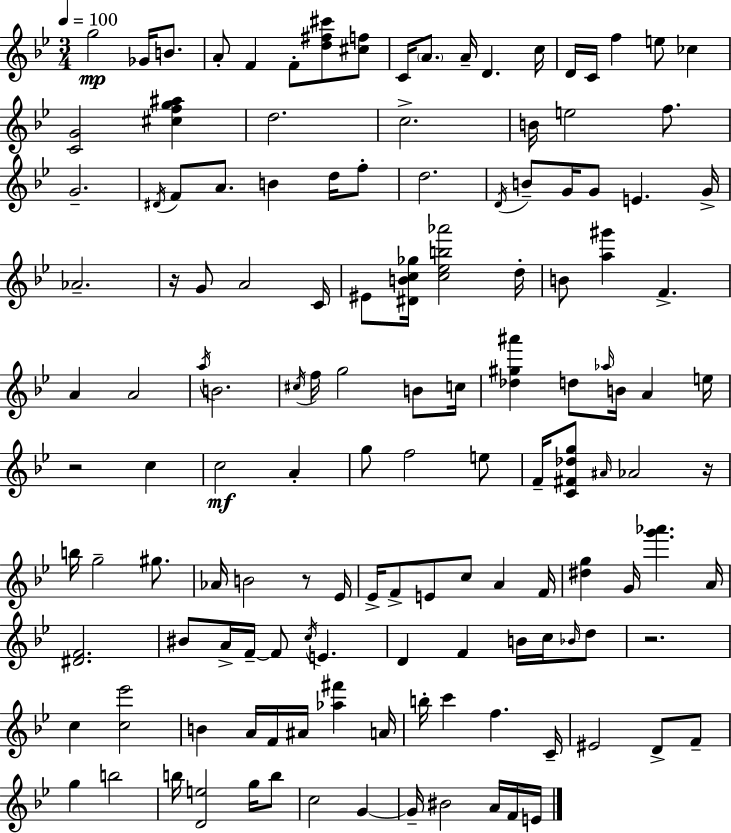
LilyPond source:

{
  \clef treble
  \numericTimeSignature
  \time 3/4
  \key g \minor
  \tempo 4 = 100
  g''2\mp ges'16 b'8. | a'8-. f'4 f'8-. <d'' fis'' cis'''>8 <cis'' f''>8 | c'16 \parenthesize a'8. a'16-- d'4. c''16 | d'16 c'16 f''4 e''8 ces''4 | \break <c' g'>2 <cis'' f'' g'' ais''>4 | d''2. | c''2.-> | b'16 e''2 f''8. | \break g'2.-- | \acciaccatura { dis'16 } f'8 a'8. b'4 d''16 f''8-. | d''2. | \acciaccatura { d'16 } b'8-- g'16 g'8 e'4. g'16-> | \break aes'2.-- | r16 g'8 a'2 c'16 | eis'8 <dis' b' c'' ges''>16 <c'' ees'' b'' aes'''>2 d''16-. | b'8 <a'' gis'''>4 f'4.-> | \break a'4 a'2 | \acciaccatura { a''16 } b'2. | \acciaccatura { cis''16 } f''16 g''2 b'8 c''16 | <des'' gis'' ais'''>4 d''8 \grace { aes''16 } b'16 a'4 e''16 | \break r2 c''4 | c''2\mf a'4-. | g''8 f''2 e''8 | f'16-- <c' fis' des'' g''>8 \grace { ais'16 } aes'2 r16 | \break b''16 g''2-- gis''8. | aes'16 b'2 r8 ees'16 | ees'16-> f'8-> e'8 c''8 a'4 f'16 | <dis'' g''>4 g'16 <g''' aes'''>4. a'16 | \break <dis' f'>2. | bis'8 a'16-> f'16--~ f'8 \acciaccatura { c''16 } e'4. | d'4 f'4 b'16 c''16 \grace { bes'16 } d''8 | r2. | \break c''4 <c'' ees'''>2 | b'4 a'16 f'16 ais'16 <aes'' fis'''>4 a'16 | b''16-. c'''4 f''4. c'16-- | eis'2 d'8-> f'8-- | \break g''4 b''2 | b''16 <d' e''>2 g''16 b''8 | c''2 g'4~ | g'16-- bis'2 a'16 f'16 e'16 | \break \bar "|."
}